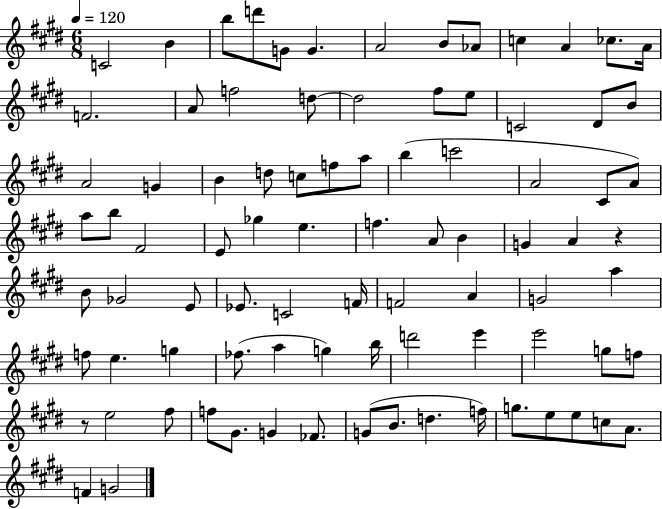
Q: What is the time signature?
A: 6/8